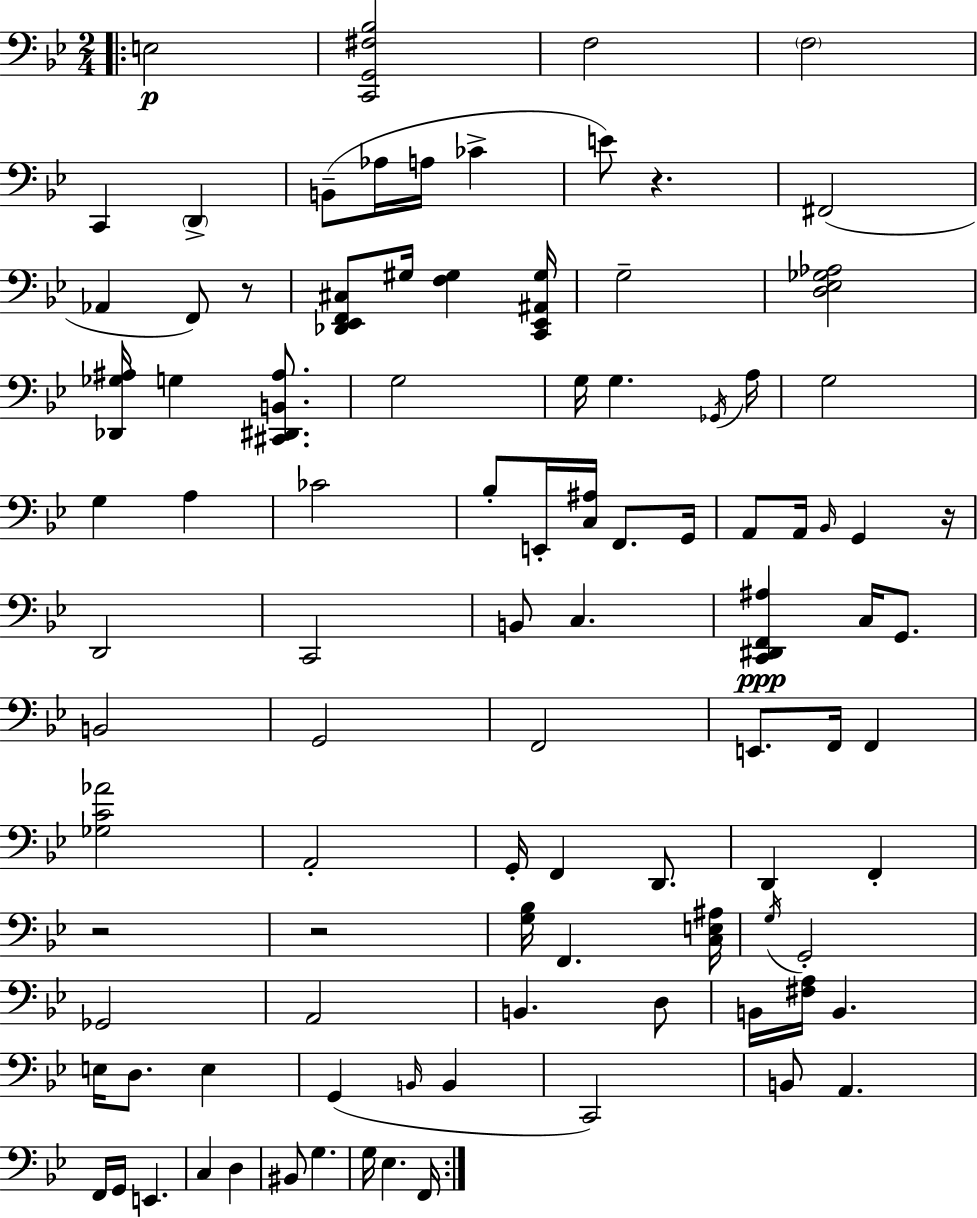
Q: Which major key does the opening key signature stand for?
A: Bb major